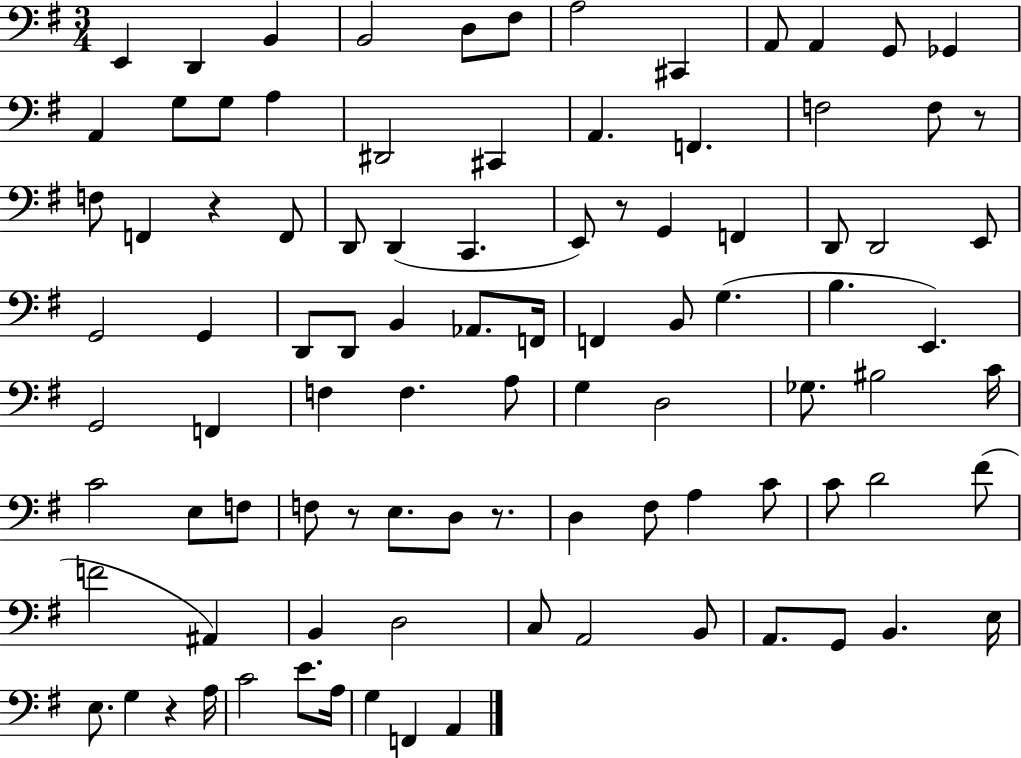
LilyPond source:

{
  \clef bass
  \numericTimeSignature
  \time 3/4
  \key g \major
  e,4 d,4 b,4 | b,2 d8 fis8 | a2 cis,4 | a,8 a,4 g,8 ges,4 | \break a,4 g8 g8 a4 | dis,2 cis,4 | a,4. f,4. | f2 f8 r8 | \break f8 f,4 r4 f,8 | d,8 d,4( c,4. | e,8) r8 g,4 f,4 | d,8 d,2 e,8 | \break g,2 g,4 | d,8 d,8 b,4 aes,8. f,16 | f,4 b,8 g4.( | b4. e,4.) | \break g,2 f,4 | f4 f4. a8 | g4 d2 | ges8. bis2 c'16 | \break c'2 e8 f8 | f8 r8 e8. d8 r8. | d4 fis8 a4 c'8 | c'8 d'2 fis'8( | \break f'2 ais,4) | b,4 d2 | c8 a,2 b,8 | a,8. g,8 b,4. e16 | \break e8. g4 r4 a16 | c'2 e'8. a16 | g4 f,4 a,4 | \bar "|."
}